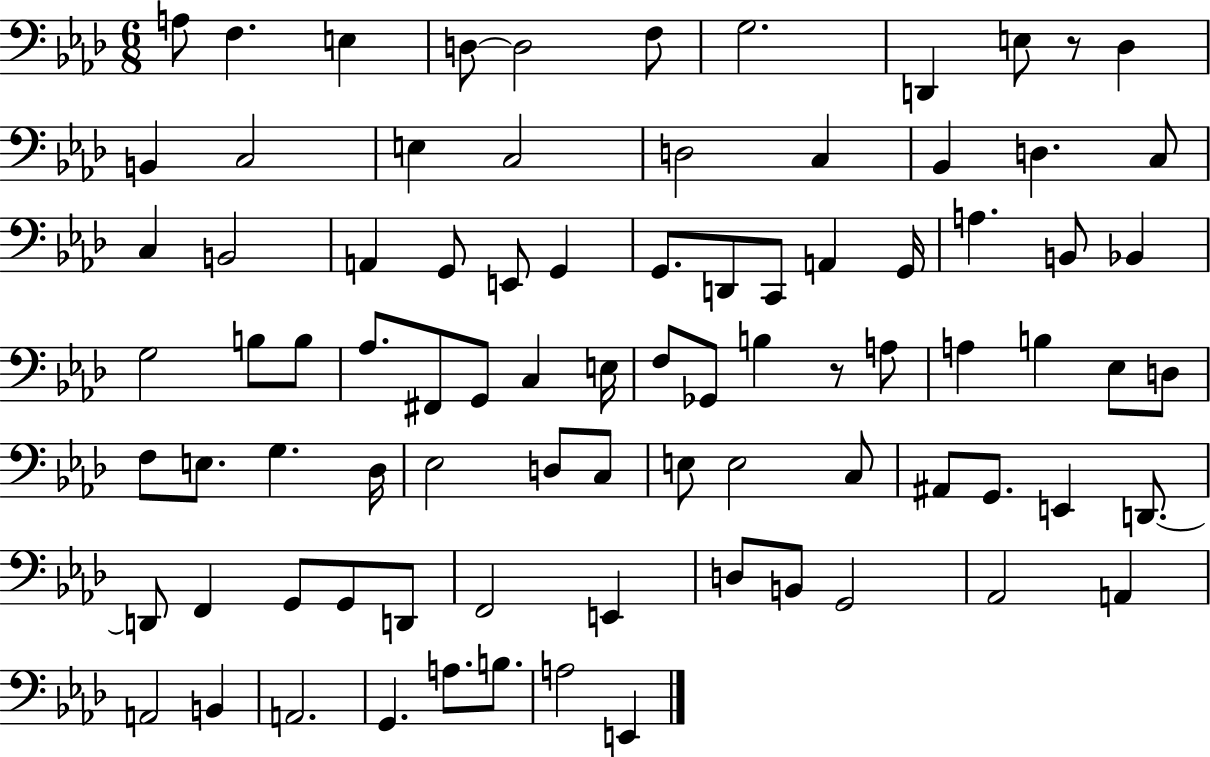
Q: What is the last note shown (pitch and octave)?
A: E2